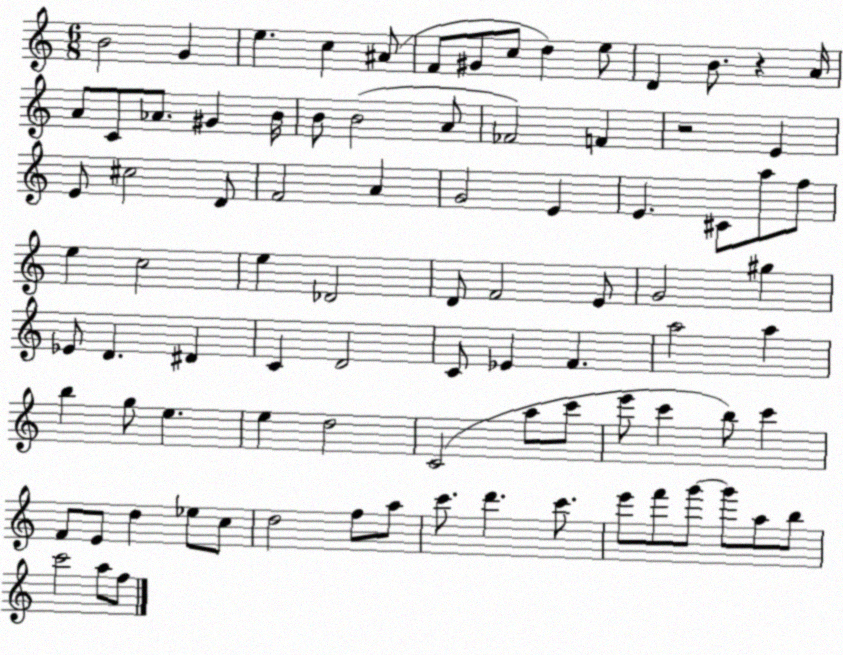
X:1
T:
M:6/8
L:1/8
K:C
B4 G2 | e3 c2 (^A | F ^G c d2) e | D2 B3/2 z2 A/2 |
A C _A3/2 ^G2 B/2 | B (B4 A | _F4) =F2 | z4 E2 |
E ^c4 D | F4 A2 | G4 E2 | E3 ^C a f |
e2 c4 | e2 _D4 | D F4 E | G4 ^g2 |
_E D3 ^D2 | C2 D4 | C _E2 F3 | a4 a2 |
b2 g e3 | e2 d4 | (C4 a c' | e' c'2 b) c'2 |
F E d2 _e c | d4 f a | c'3/2 d'3 c'3/2 | e' f' g'- g' a b |
c'4 a f |]